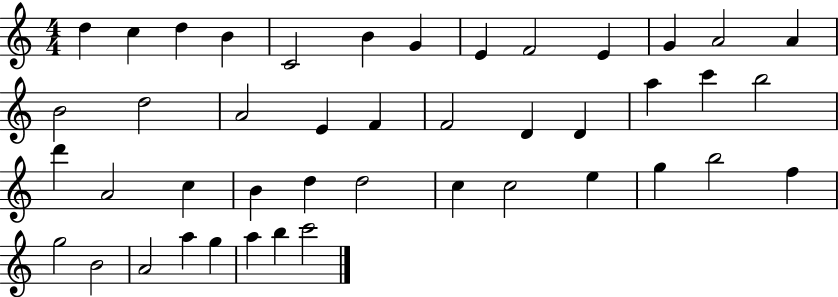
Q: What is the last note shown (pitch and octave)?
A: C6